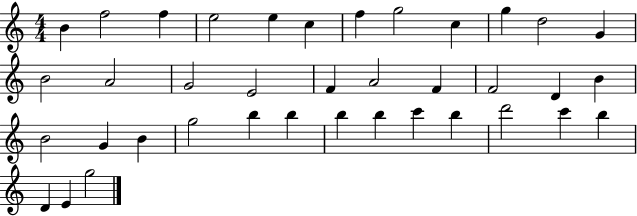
{
  \clef treble
  \numericTimeSignature
  \time 4/4
  \key c \major
  b'4 f''2 f''4 | e''2 e''4 c''4 | f''4 g''2 c''4 | g''4 d''2 g'4 | \break b'2 a'2 | g'2 e'2 | f'4 a'2 f'4 | f'2 d'4 b'4 | \break b'2 g'4 b'4 | g''2 b''4 b''4 | b''4 b''4 c'''4 b''4 | d'''2 c'''4 b''4 | \break d'4 e'4 g''2 | \bar "|."
}